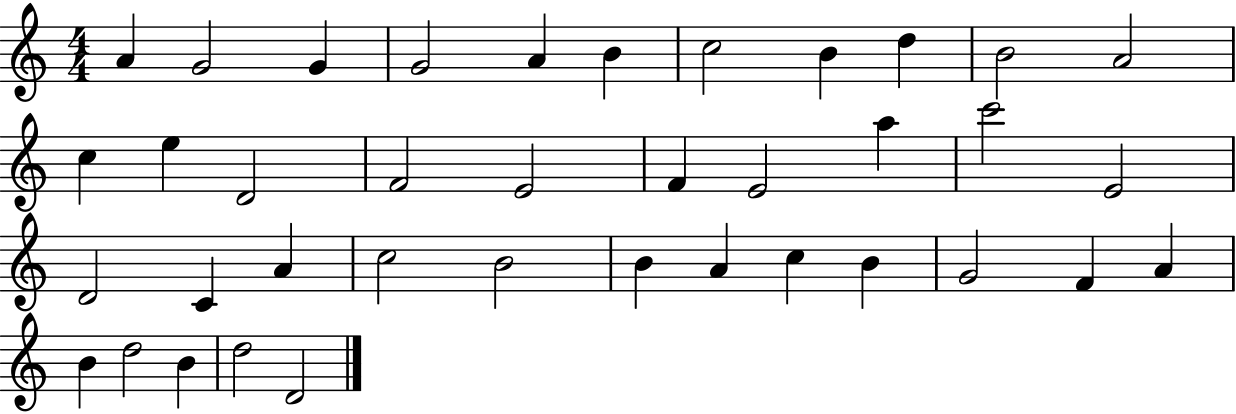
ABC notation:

X:1
T:
M:4/4
L:1/8
K:C
A2 G4 G2 | G4 A2 B2 | c4 B2 d2 | B4 A4 |
c2 e2 D4 | F4 E4 | F2 E4 a2 | c'4 E4 |
D4 C2 A2 | c4 B4 | B2 A2 c2 B2 | G4 F2 A2 |
B2 d4 B2 | d4 D4 |]